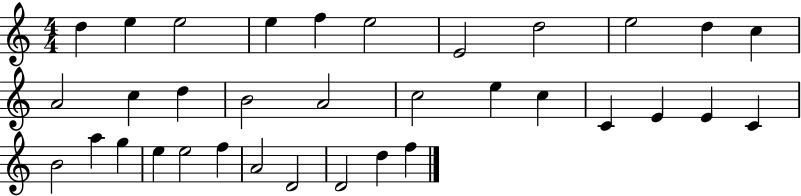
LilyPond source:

{
  \clef treble
  \numericTimeSignature
  \time 4/4
  \key c \major
  d''4 e''4 e''2 | e''4 f''4 e''2 | e'2 d''2 | e''2 d''4 c''4 | \break a'2 c''4 d''4 | b'2 a'2 | c''2 e''4 c''4 | c'4 e'4 e'4 c'4 | \break b'2 a''4 g''4 | e''4 e''2 f''4 | a'2 d'2 | d'2 d''4 f''4 | \break \bar "|."
}